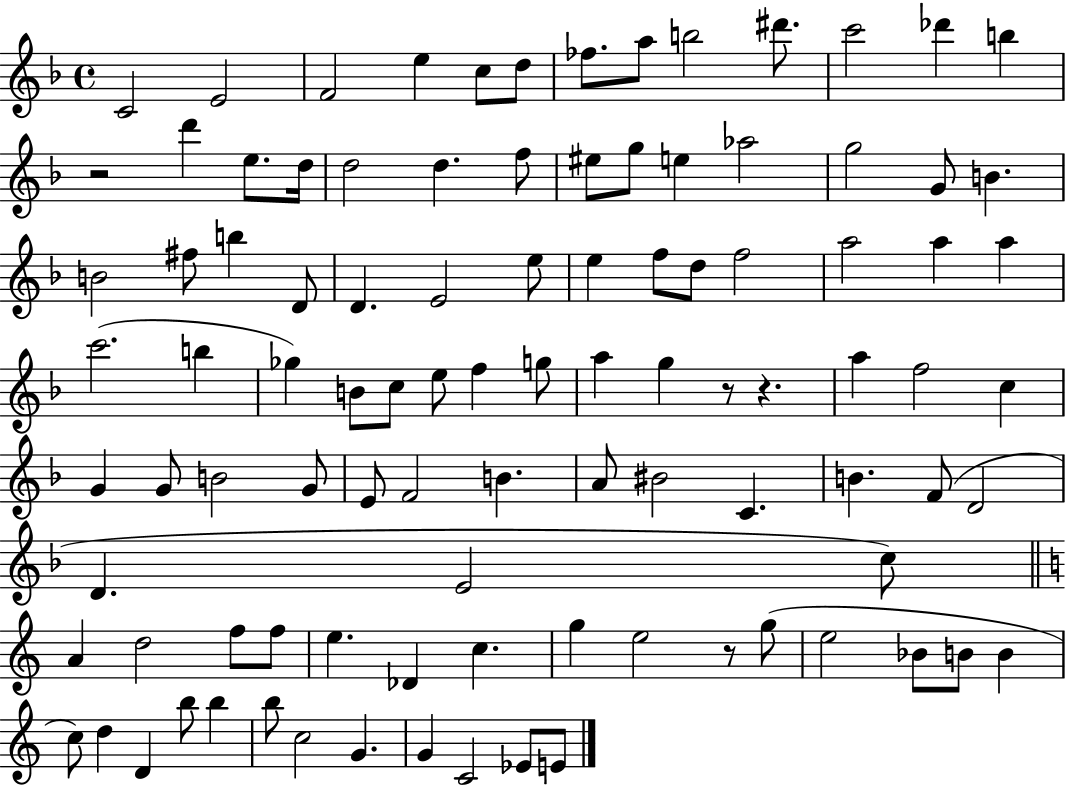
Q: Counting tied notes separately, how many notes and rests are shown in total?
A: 99